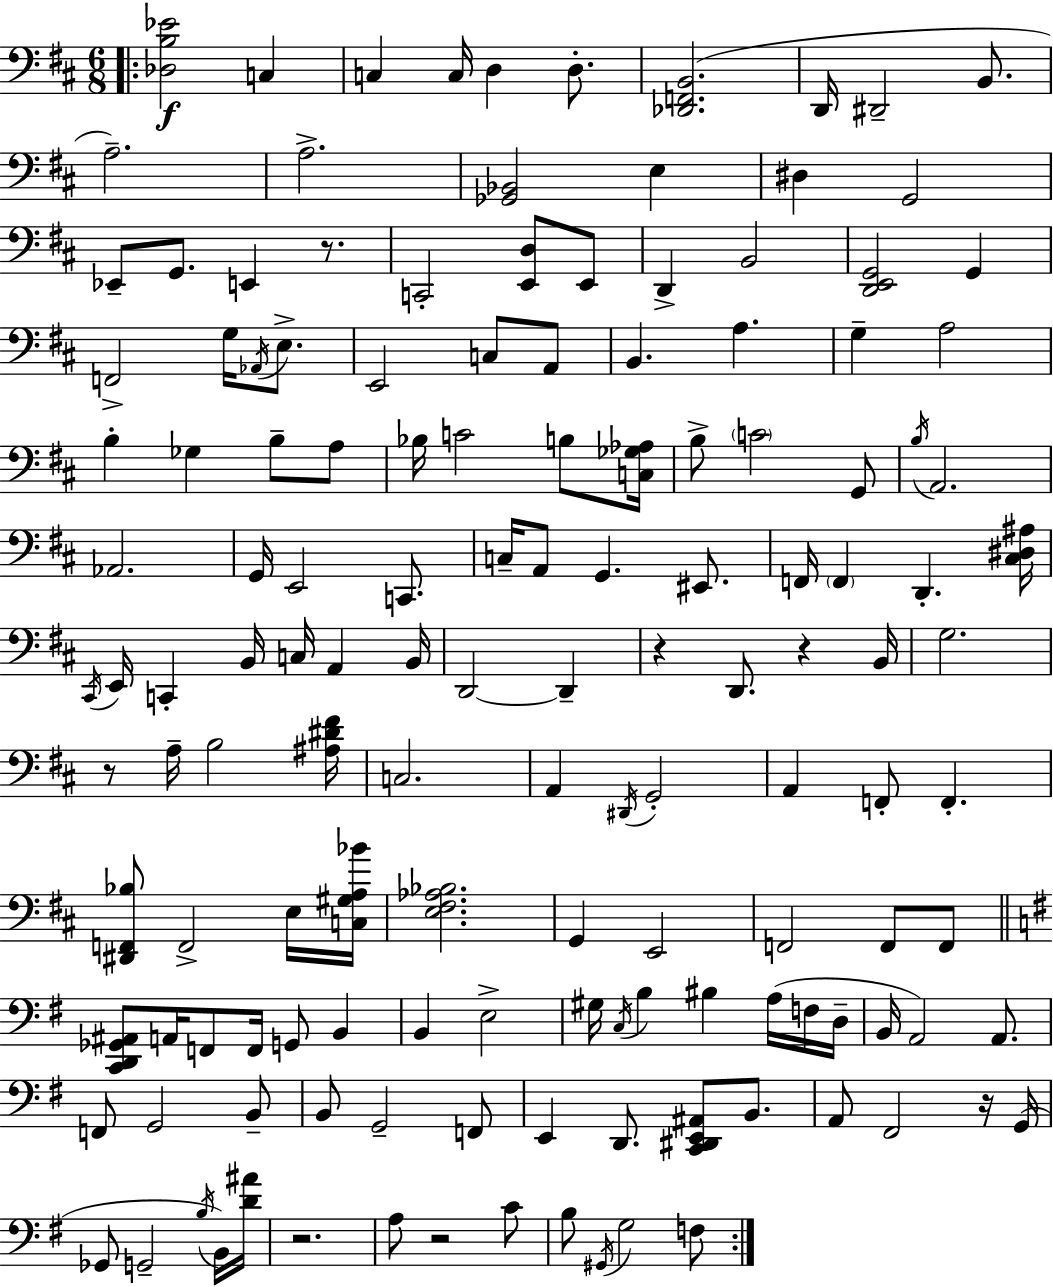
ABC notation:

X:1
T:
M:6/8
L:1/8
K:D clef=bass
|: !f![_D,B,_E]4 =C,2 | =C,2 =C,/2 D,2 .D,3/2 | ([_D,,=F,,B,,]6 | D,,/2 !tenuto!^D,,4 B,,3/2 |
!tenuto!A,6) | !accent!A,6 | [_G,,_B,,]4 E,2 | ^D,2 G,,4 |
!tenuto!_E,, G,,3/2 =E,,2 z3/2 | .=C,,4 [E,,D,] E,, | !accent!D,,2 B,,4 | [D,,E,,G,,]4 G,,2 |
!accent!=F,,4 G,/2 {/_A,,/2} !accent!E,3/2 | E,,4 =C, A,, | B,,3 A,3 | !tenuto!G,2 A,4 |
.B,2 _G,2 !tenuto!B, A, | _B,/2 =C4 =B, [=C,_G,_A,]/2 | !accent!B, =C4 G,, | {/B,/2} A,,6 |
_A,,6 | G,,/2 E,,4 =C,,3/2 | !tenuto!=C,/2 A,, G,,3 ^E,,3/2 | =F,,/2 =F,,2 .D,,3 [C,^D,^A,]/2 |
{/C,,/2} E,,/2 .=C,,2 B,,/2 =C,/2 A,,2 B,,/2 | D,,4- !tenuto!D,,2 | z2 D,,3/2 z2 B,,/2 | G,6 |
z !tenuto!A,/2 B,4 [^A,^DF]/2 | =C,6 | A,,2 {/^D,,/2} .G,,4 | A,,2 .=F,, .=F,,3 |
[^D,,=F,,_B,] !accent!=F,,4 E,/2 [=C,^G,A,_B]/2 | [E,F,_A,_B,]6 | G,,2 E,,4 | =F,,4 =F,, =F,, ||
K:G clef=bass
[C,,D,,_G,,^A,,] =A,,/2 =F,, =F,,/2 =G,, B,,2 | B,,2 !accent!E,4 | ^G,/2 {/C,/2} B,2 ^B,2 (A,/2 =F,/2 !tenuto!D,/2 | B,,/2 A,,4) A,,3/2 |
=F,, G,,4 !tenuto!B,, | B,, !tenuto!G,,4 =F,, | E,,2 D,,3/2 [C,,^D,,E,,^A,,] B,,3/2 | A,, F,,4 z/2 (G,,/2 |
_G,, !tenuto!=G,,4 {/B,/2} B,,/2) [D^A]/2 | z6 | A, z4 C | B, {/^G,,/2} =G,4 =F, :|